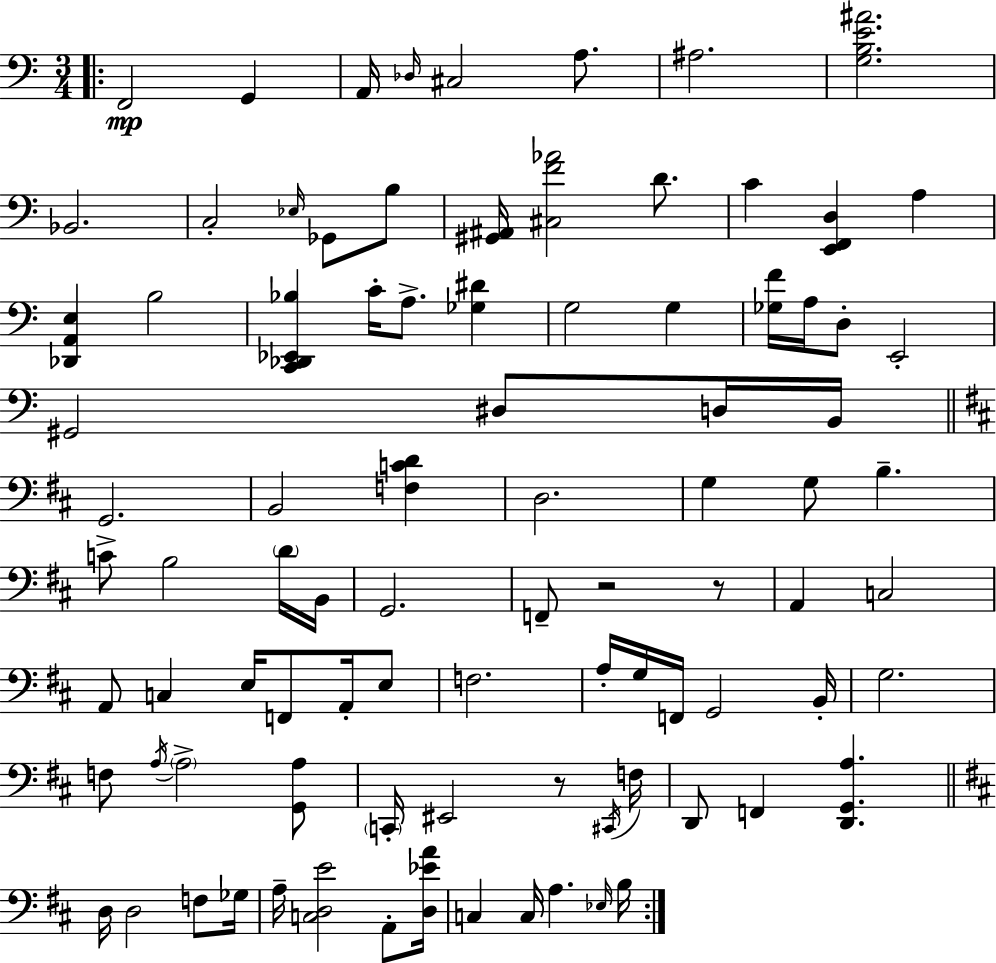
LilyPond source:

{
  \clef bass
  \numericTimeSignature
  \time 3/4
  \key c \major
  \repeat volta 2 { \bar ".|:" f,2\mp g,4 | a,16 \grace { des16 } cis2 a8. | ais2. | <g b e' ais'>2. | \break bes,2. | c2-. \grace { ees16 } ges,8 b8 | <gis, ais,>16 <cis f' aes'>2 d'8. | c'4 <e, f, d>4 a4 | \break <des, a, e>4 b2 | <c, des, ees, bes>4 c'16-. a8.-> <ges dis'>4 | g2 g4 | <ges f'>16 a16 d8-. e,2-. | \break gis,2 dis8 d16 b,16 | \bar "||" \break \key d \major g,2. | b,2 <f c' d'>4 | d2. | g4 g8 b4.-- | \break c'8-> b2 \parenthesize d'16 b,16 | g,2. | f,8-- r2 r8 | a,4 c2 | \break a,8 c4 e16 f,8 a,16-. e8 | f2. | a16-. g16 f,16 g,2 b,16-. | g2. | \break f8 \acciaccatura { a16 } \parenthesize a2-> <g, a>8 | \parenthesize c,16-. eis,2 r8 \acciaccatura { cis,16 } f16 | d,8 f,4 <d, g, a>4. | \bar "||" \break \key d \major d16 d2 f8 ges16 | a16-- <c d e'>2 a,8-. <d ees' a'>16 | c4 c16 a4. \grace { ees16 } b16 | }
}